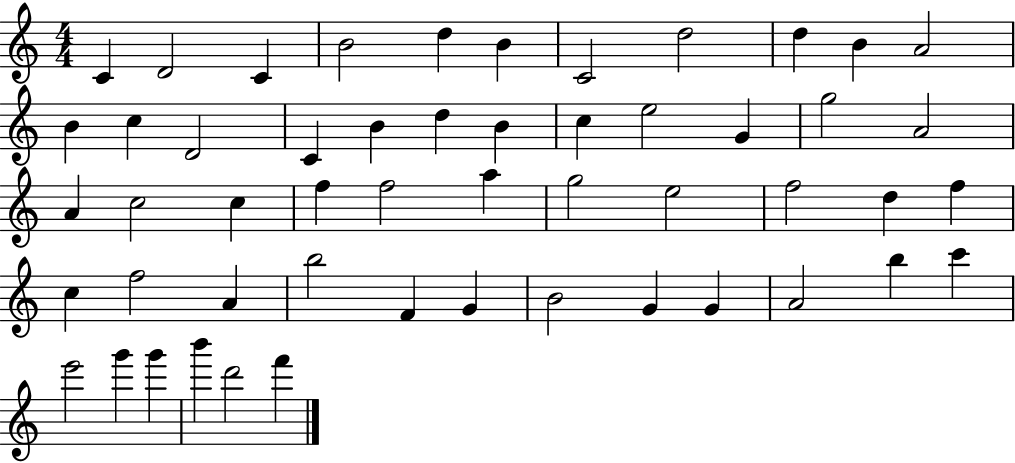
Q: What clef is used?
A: treble